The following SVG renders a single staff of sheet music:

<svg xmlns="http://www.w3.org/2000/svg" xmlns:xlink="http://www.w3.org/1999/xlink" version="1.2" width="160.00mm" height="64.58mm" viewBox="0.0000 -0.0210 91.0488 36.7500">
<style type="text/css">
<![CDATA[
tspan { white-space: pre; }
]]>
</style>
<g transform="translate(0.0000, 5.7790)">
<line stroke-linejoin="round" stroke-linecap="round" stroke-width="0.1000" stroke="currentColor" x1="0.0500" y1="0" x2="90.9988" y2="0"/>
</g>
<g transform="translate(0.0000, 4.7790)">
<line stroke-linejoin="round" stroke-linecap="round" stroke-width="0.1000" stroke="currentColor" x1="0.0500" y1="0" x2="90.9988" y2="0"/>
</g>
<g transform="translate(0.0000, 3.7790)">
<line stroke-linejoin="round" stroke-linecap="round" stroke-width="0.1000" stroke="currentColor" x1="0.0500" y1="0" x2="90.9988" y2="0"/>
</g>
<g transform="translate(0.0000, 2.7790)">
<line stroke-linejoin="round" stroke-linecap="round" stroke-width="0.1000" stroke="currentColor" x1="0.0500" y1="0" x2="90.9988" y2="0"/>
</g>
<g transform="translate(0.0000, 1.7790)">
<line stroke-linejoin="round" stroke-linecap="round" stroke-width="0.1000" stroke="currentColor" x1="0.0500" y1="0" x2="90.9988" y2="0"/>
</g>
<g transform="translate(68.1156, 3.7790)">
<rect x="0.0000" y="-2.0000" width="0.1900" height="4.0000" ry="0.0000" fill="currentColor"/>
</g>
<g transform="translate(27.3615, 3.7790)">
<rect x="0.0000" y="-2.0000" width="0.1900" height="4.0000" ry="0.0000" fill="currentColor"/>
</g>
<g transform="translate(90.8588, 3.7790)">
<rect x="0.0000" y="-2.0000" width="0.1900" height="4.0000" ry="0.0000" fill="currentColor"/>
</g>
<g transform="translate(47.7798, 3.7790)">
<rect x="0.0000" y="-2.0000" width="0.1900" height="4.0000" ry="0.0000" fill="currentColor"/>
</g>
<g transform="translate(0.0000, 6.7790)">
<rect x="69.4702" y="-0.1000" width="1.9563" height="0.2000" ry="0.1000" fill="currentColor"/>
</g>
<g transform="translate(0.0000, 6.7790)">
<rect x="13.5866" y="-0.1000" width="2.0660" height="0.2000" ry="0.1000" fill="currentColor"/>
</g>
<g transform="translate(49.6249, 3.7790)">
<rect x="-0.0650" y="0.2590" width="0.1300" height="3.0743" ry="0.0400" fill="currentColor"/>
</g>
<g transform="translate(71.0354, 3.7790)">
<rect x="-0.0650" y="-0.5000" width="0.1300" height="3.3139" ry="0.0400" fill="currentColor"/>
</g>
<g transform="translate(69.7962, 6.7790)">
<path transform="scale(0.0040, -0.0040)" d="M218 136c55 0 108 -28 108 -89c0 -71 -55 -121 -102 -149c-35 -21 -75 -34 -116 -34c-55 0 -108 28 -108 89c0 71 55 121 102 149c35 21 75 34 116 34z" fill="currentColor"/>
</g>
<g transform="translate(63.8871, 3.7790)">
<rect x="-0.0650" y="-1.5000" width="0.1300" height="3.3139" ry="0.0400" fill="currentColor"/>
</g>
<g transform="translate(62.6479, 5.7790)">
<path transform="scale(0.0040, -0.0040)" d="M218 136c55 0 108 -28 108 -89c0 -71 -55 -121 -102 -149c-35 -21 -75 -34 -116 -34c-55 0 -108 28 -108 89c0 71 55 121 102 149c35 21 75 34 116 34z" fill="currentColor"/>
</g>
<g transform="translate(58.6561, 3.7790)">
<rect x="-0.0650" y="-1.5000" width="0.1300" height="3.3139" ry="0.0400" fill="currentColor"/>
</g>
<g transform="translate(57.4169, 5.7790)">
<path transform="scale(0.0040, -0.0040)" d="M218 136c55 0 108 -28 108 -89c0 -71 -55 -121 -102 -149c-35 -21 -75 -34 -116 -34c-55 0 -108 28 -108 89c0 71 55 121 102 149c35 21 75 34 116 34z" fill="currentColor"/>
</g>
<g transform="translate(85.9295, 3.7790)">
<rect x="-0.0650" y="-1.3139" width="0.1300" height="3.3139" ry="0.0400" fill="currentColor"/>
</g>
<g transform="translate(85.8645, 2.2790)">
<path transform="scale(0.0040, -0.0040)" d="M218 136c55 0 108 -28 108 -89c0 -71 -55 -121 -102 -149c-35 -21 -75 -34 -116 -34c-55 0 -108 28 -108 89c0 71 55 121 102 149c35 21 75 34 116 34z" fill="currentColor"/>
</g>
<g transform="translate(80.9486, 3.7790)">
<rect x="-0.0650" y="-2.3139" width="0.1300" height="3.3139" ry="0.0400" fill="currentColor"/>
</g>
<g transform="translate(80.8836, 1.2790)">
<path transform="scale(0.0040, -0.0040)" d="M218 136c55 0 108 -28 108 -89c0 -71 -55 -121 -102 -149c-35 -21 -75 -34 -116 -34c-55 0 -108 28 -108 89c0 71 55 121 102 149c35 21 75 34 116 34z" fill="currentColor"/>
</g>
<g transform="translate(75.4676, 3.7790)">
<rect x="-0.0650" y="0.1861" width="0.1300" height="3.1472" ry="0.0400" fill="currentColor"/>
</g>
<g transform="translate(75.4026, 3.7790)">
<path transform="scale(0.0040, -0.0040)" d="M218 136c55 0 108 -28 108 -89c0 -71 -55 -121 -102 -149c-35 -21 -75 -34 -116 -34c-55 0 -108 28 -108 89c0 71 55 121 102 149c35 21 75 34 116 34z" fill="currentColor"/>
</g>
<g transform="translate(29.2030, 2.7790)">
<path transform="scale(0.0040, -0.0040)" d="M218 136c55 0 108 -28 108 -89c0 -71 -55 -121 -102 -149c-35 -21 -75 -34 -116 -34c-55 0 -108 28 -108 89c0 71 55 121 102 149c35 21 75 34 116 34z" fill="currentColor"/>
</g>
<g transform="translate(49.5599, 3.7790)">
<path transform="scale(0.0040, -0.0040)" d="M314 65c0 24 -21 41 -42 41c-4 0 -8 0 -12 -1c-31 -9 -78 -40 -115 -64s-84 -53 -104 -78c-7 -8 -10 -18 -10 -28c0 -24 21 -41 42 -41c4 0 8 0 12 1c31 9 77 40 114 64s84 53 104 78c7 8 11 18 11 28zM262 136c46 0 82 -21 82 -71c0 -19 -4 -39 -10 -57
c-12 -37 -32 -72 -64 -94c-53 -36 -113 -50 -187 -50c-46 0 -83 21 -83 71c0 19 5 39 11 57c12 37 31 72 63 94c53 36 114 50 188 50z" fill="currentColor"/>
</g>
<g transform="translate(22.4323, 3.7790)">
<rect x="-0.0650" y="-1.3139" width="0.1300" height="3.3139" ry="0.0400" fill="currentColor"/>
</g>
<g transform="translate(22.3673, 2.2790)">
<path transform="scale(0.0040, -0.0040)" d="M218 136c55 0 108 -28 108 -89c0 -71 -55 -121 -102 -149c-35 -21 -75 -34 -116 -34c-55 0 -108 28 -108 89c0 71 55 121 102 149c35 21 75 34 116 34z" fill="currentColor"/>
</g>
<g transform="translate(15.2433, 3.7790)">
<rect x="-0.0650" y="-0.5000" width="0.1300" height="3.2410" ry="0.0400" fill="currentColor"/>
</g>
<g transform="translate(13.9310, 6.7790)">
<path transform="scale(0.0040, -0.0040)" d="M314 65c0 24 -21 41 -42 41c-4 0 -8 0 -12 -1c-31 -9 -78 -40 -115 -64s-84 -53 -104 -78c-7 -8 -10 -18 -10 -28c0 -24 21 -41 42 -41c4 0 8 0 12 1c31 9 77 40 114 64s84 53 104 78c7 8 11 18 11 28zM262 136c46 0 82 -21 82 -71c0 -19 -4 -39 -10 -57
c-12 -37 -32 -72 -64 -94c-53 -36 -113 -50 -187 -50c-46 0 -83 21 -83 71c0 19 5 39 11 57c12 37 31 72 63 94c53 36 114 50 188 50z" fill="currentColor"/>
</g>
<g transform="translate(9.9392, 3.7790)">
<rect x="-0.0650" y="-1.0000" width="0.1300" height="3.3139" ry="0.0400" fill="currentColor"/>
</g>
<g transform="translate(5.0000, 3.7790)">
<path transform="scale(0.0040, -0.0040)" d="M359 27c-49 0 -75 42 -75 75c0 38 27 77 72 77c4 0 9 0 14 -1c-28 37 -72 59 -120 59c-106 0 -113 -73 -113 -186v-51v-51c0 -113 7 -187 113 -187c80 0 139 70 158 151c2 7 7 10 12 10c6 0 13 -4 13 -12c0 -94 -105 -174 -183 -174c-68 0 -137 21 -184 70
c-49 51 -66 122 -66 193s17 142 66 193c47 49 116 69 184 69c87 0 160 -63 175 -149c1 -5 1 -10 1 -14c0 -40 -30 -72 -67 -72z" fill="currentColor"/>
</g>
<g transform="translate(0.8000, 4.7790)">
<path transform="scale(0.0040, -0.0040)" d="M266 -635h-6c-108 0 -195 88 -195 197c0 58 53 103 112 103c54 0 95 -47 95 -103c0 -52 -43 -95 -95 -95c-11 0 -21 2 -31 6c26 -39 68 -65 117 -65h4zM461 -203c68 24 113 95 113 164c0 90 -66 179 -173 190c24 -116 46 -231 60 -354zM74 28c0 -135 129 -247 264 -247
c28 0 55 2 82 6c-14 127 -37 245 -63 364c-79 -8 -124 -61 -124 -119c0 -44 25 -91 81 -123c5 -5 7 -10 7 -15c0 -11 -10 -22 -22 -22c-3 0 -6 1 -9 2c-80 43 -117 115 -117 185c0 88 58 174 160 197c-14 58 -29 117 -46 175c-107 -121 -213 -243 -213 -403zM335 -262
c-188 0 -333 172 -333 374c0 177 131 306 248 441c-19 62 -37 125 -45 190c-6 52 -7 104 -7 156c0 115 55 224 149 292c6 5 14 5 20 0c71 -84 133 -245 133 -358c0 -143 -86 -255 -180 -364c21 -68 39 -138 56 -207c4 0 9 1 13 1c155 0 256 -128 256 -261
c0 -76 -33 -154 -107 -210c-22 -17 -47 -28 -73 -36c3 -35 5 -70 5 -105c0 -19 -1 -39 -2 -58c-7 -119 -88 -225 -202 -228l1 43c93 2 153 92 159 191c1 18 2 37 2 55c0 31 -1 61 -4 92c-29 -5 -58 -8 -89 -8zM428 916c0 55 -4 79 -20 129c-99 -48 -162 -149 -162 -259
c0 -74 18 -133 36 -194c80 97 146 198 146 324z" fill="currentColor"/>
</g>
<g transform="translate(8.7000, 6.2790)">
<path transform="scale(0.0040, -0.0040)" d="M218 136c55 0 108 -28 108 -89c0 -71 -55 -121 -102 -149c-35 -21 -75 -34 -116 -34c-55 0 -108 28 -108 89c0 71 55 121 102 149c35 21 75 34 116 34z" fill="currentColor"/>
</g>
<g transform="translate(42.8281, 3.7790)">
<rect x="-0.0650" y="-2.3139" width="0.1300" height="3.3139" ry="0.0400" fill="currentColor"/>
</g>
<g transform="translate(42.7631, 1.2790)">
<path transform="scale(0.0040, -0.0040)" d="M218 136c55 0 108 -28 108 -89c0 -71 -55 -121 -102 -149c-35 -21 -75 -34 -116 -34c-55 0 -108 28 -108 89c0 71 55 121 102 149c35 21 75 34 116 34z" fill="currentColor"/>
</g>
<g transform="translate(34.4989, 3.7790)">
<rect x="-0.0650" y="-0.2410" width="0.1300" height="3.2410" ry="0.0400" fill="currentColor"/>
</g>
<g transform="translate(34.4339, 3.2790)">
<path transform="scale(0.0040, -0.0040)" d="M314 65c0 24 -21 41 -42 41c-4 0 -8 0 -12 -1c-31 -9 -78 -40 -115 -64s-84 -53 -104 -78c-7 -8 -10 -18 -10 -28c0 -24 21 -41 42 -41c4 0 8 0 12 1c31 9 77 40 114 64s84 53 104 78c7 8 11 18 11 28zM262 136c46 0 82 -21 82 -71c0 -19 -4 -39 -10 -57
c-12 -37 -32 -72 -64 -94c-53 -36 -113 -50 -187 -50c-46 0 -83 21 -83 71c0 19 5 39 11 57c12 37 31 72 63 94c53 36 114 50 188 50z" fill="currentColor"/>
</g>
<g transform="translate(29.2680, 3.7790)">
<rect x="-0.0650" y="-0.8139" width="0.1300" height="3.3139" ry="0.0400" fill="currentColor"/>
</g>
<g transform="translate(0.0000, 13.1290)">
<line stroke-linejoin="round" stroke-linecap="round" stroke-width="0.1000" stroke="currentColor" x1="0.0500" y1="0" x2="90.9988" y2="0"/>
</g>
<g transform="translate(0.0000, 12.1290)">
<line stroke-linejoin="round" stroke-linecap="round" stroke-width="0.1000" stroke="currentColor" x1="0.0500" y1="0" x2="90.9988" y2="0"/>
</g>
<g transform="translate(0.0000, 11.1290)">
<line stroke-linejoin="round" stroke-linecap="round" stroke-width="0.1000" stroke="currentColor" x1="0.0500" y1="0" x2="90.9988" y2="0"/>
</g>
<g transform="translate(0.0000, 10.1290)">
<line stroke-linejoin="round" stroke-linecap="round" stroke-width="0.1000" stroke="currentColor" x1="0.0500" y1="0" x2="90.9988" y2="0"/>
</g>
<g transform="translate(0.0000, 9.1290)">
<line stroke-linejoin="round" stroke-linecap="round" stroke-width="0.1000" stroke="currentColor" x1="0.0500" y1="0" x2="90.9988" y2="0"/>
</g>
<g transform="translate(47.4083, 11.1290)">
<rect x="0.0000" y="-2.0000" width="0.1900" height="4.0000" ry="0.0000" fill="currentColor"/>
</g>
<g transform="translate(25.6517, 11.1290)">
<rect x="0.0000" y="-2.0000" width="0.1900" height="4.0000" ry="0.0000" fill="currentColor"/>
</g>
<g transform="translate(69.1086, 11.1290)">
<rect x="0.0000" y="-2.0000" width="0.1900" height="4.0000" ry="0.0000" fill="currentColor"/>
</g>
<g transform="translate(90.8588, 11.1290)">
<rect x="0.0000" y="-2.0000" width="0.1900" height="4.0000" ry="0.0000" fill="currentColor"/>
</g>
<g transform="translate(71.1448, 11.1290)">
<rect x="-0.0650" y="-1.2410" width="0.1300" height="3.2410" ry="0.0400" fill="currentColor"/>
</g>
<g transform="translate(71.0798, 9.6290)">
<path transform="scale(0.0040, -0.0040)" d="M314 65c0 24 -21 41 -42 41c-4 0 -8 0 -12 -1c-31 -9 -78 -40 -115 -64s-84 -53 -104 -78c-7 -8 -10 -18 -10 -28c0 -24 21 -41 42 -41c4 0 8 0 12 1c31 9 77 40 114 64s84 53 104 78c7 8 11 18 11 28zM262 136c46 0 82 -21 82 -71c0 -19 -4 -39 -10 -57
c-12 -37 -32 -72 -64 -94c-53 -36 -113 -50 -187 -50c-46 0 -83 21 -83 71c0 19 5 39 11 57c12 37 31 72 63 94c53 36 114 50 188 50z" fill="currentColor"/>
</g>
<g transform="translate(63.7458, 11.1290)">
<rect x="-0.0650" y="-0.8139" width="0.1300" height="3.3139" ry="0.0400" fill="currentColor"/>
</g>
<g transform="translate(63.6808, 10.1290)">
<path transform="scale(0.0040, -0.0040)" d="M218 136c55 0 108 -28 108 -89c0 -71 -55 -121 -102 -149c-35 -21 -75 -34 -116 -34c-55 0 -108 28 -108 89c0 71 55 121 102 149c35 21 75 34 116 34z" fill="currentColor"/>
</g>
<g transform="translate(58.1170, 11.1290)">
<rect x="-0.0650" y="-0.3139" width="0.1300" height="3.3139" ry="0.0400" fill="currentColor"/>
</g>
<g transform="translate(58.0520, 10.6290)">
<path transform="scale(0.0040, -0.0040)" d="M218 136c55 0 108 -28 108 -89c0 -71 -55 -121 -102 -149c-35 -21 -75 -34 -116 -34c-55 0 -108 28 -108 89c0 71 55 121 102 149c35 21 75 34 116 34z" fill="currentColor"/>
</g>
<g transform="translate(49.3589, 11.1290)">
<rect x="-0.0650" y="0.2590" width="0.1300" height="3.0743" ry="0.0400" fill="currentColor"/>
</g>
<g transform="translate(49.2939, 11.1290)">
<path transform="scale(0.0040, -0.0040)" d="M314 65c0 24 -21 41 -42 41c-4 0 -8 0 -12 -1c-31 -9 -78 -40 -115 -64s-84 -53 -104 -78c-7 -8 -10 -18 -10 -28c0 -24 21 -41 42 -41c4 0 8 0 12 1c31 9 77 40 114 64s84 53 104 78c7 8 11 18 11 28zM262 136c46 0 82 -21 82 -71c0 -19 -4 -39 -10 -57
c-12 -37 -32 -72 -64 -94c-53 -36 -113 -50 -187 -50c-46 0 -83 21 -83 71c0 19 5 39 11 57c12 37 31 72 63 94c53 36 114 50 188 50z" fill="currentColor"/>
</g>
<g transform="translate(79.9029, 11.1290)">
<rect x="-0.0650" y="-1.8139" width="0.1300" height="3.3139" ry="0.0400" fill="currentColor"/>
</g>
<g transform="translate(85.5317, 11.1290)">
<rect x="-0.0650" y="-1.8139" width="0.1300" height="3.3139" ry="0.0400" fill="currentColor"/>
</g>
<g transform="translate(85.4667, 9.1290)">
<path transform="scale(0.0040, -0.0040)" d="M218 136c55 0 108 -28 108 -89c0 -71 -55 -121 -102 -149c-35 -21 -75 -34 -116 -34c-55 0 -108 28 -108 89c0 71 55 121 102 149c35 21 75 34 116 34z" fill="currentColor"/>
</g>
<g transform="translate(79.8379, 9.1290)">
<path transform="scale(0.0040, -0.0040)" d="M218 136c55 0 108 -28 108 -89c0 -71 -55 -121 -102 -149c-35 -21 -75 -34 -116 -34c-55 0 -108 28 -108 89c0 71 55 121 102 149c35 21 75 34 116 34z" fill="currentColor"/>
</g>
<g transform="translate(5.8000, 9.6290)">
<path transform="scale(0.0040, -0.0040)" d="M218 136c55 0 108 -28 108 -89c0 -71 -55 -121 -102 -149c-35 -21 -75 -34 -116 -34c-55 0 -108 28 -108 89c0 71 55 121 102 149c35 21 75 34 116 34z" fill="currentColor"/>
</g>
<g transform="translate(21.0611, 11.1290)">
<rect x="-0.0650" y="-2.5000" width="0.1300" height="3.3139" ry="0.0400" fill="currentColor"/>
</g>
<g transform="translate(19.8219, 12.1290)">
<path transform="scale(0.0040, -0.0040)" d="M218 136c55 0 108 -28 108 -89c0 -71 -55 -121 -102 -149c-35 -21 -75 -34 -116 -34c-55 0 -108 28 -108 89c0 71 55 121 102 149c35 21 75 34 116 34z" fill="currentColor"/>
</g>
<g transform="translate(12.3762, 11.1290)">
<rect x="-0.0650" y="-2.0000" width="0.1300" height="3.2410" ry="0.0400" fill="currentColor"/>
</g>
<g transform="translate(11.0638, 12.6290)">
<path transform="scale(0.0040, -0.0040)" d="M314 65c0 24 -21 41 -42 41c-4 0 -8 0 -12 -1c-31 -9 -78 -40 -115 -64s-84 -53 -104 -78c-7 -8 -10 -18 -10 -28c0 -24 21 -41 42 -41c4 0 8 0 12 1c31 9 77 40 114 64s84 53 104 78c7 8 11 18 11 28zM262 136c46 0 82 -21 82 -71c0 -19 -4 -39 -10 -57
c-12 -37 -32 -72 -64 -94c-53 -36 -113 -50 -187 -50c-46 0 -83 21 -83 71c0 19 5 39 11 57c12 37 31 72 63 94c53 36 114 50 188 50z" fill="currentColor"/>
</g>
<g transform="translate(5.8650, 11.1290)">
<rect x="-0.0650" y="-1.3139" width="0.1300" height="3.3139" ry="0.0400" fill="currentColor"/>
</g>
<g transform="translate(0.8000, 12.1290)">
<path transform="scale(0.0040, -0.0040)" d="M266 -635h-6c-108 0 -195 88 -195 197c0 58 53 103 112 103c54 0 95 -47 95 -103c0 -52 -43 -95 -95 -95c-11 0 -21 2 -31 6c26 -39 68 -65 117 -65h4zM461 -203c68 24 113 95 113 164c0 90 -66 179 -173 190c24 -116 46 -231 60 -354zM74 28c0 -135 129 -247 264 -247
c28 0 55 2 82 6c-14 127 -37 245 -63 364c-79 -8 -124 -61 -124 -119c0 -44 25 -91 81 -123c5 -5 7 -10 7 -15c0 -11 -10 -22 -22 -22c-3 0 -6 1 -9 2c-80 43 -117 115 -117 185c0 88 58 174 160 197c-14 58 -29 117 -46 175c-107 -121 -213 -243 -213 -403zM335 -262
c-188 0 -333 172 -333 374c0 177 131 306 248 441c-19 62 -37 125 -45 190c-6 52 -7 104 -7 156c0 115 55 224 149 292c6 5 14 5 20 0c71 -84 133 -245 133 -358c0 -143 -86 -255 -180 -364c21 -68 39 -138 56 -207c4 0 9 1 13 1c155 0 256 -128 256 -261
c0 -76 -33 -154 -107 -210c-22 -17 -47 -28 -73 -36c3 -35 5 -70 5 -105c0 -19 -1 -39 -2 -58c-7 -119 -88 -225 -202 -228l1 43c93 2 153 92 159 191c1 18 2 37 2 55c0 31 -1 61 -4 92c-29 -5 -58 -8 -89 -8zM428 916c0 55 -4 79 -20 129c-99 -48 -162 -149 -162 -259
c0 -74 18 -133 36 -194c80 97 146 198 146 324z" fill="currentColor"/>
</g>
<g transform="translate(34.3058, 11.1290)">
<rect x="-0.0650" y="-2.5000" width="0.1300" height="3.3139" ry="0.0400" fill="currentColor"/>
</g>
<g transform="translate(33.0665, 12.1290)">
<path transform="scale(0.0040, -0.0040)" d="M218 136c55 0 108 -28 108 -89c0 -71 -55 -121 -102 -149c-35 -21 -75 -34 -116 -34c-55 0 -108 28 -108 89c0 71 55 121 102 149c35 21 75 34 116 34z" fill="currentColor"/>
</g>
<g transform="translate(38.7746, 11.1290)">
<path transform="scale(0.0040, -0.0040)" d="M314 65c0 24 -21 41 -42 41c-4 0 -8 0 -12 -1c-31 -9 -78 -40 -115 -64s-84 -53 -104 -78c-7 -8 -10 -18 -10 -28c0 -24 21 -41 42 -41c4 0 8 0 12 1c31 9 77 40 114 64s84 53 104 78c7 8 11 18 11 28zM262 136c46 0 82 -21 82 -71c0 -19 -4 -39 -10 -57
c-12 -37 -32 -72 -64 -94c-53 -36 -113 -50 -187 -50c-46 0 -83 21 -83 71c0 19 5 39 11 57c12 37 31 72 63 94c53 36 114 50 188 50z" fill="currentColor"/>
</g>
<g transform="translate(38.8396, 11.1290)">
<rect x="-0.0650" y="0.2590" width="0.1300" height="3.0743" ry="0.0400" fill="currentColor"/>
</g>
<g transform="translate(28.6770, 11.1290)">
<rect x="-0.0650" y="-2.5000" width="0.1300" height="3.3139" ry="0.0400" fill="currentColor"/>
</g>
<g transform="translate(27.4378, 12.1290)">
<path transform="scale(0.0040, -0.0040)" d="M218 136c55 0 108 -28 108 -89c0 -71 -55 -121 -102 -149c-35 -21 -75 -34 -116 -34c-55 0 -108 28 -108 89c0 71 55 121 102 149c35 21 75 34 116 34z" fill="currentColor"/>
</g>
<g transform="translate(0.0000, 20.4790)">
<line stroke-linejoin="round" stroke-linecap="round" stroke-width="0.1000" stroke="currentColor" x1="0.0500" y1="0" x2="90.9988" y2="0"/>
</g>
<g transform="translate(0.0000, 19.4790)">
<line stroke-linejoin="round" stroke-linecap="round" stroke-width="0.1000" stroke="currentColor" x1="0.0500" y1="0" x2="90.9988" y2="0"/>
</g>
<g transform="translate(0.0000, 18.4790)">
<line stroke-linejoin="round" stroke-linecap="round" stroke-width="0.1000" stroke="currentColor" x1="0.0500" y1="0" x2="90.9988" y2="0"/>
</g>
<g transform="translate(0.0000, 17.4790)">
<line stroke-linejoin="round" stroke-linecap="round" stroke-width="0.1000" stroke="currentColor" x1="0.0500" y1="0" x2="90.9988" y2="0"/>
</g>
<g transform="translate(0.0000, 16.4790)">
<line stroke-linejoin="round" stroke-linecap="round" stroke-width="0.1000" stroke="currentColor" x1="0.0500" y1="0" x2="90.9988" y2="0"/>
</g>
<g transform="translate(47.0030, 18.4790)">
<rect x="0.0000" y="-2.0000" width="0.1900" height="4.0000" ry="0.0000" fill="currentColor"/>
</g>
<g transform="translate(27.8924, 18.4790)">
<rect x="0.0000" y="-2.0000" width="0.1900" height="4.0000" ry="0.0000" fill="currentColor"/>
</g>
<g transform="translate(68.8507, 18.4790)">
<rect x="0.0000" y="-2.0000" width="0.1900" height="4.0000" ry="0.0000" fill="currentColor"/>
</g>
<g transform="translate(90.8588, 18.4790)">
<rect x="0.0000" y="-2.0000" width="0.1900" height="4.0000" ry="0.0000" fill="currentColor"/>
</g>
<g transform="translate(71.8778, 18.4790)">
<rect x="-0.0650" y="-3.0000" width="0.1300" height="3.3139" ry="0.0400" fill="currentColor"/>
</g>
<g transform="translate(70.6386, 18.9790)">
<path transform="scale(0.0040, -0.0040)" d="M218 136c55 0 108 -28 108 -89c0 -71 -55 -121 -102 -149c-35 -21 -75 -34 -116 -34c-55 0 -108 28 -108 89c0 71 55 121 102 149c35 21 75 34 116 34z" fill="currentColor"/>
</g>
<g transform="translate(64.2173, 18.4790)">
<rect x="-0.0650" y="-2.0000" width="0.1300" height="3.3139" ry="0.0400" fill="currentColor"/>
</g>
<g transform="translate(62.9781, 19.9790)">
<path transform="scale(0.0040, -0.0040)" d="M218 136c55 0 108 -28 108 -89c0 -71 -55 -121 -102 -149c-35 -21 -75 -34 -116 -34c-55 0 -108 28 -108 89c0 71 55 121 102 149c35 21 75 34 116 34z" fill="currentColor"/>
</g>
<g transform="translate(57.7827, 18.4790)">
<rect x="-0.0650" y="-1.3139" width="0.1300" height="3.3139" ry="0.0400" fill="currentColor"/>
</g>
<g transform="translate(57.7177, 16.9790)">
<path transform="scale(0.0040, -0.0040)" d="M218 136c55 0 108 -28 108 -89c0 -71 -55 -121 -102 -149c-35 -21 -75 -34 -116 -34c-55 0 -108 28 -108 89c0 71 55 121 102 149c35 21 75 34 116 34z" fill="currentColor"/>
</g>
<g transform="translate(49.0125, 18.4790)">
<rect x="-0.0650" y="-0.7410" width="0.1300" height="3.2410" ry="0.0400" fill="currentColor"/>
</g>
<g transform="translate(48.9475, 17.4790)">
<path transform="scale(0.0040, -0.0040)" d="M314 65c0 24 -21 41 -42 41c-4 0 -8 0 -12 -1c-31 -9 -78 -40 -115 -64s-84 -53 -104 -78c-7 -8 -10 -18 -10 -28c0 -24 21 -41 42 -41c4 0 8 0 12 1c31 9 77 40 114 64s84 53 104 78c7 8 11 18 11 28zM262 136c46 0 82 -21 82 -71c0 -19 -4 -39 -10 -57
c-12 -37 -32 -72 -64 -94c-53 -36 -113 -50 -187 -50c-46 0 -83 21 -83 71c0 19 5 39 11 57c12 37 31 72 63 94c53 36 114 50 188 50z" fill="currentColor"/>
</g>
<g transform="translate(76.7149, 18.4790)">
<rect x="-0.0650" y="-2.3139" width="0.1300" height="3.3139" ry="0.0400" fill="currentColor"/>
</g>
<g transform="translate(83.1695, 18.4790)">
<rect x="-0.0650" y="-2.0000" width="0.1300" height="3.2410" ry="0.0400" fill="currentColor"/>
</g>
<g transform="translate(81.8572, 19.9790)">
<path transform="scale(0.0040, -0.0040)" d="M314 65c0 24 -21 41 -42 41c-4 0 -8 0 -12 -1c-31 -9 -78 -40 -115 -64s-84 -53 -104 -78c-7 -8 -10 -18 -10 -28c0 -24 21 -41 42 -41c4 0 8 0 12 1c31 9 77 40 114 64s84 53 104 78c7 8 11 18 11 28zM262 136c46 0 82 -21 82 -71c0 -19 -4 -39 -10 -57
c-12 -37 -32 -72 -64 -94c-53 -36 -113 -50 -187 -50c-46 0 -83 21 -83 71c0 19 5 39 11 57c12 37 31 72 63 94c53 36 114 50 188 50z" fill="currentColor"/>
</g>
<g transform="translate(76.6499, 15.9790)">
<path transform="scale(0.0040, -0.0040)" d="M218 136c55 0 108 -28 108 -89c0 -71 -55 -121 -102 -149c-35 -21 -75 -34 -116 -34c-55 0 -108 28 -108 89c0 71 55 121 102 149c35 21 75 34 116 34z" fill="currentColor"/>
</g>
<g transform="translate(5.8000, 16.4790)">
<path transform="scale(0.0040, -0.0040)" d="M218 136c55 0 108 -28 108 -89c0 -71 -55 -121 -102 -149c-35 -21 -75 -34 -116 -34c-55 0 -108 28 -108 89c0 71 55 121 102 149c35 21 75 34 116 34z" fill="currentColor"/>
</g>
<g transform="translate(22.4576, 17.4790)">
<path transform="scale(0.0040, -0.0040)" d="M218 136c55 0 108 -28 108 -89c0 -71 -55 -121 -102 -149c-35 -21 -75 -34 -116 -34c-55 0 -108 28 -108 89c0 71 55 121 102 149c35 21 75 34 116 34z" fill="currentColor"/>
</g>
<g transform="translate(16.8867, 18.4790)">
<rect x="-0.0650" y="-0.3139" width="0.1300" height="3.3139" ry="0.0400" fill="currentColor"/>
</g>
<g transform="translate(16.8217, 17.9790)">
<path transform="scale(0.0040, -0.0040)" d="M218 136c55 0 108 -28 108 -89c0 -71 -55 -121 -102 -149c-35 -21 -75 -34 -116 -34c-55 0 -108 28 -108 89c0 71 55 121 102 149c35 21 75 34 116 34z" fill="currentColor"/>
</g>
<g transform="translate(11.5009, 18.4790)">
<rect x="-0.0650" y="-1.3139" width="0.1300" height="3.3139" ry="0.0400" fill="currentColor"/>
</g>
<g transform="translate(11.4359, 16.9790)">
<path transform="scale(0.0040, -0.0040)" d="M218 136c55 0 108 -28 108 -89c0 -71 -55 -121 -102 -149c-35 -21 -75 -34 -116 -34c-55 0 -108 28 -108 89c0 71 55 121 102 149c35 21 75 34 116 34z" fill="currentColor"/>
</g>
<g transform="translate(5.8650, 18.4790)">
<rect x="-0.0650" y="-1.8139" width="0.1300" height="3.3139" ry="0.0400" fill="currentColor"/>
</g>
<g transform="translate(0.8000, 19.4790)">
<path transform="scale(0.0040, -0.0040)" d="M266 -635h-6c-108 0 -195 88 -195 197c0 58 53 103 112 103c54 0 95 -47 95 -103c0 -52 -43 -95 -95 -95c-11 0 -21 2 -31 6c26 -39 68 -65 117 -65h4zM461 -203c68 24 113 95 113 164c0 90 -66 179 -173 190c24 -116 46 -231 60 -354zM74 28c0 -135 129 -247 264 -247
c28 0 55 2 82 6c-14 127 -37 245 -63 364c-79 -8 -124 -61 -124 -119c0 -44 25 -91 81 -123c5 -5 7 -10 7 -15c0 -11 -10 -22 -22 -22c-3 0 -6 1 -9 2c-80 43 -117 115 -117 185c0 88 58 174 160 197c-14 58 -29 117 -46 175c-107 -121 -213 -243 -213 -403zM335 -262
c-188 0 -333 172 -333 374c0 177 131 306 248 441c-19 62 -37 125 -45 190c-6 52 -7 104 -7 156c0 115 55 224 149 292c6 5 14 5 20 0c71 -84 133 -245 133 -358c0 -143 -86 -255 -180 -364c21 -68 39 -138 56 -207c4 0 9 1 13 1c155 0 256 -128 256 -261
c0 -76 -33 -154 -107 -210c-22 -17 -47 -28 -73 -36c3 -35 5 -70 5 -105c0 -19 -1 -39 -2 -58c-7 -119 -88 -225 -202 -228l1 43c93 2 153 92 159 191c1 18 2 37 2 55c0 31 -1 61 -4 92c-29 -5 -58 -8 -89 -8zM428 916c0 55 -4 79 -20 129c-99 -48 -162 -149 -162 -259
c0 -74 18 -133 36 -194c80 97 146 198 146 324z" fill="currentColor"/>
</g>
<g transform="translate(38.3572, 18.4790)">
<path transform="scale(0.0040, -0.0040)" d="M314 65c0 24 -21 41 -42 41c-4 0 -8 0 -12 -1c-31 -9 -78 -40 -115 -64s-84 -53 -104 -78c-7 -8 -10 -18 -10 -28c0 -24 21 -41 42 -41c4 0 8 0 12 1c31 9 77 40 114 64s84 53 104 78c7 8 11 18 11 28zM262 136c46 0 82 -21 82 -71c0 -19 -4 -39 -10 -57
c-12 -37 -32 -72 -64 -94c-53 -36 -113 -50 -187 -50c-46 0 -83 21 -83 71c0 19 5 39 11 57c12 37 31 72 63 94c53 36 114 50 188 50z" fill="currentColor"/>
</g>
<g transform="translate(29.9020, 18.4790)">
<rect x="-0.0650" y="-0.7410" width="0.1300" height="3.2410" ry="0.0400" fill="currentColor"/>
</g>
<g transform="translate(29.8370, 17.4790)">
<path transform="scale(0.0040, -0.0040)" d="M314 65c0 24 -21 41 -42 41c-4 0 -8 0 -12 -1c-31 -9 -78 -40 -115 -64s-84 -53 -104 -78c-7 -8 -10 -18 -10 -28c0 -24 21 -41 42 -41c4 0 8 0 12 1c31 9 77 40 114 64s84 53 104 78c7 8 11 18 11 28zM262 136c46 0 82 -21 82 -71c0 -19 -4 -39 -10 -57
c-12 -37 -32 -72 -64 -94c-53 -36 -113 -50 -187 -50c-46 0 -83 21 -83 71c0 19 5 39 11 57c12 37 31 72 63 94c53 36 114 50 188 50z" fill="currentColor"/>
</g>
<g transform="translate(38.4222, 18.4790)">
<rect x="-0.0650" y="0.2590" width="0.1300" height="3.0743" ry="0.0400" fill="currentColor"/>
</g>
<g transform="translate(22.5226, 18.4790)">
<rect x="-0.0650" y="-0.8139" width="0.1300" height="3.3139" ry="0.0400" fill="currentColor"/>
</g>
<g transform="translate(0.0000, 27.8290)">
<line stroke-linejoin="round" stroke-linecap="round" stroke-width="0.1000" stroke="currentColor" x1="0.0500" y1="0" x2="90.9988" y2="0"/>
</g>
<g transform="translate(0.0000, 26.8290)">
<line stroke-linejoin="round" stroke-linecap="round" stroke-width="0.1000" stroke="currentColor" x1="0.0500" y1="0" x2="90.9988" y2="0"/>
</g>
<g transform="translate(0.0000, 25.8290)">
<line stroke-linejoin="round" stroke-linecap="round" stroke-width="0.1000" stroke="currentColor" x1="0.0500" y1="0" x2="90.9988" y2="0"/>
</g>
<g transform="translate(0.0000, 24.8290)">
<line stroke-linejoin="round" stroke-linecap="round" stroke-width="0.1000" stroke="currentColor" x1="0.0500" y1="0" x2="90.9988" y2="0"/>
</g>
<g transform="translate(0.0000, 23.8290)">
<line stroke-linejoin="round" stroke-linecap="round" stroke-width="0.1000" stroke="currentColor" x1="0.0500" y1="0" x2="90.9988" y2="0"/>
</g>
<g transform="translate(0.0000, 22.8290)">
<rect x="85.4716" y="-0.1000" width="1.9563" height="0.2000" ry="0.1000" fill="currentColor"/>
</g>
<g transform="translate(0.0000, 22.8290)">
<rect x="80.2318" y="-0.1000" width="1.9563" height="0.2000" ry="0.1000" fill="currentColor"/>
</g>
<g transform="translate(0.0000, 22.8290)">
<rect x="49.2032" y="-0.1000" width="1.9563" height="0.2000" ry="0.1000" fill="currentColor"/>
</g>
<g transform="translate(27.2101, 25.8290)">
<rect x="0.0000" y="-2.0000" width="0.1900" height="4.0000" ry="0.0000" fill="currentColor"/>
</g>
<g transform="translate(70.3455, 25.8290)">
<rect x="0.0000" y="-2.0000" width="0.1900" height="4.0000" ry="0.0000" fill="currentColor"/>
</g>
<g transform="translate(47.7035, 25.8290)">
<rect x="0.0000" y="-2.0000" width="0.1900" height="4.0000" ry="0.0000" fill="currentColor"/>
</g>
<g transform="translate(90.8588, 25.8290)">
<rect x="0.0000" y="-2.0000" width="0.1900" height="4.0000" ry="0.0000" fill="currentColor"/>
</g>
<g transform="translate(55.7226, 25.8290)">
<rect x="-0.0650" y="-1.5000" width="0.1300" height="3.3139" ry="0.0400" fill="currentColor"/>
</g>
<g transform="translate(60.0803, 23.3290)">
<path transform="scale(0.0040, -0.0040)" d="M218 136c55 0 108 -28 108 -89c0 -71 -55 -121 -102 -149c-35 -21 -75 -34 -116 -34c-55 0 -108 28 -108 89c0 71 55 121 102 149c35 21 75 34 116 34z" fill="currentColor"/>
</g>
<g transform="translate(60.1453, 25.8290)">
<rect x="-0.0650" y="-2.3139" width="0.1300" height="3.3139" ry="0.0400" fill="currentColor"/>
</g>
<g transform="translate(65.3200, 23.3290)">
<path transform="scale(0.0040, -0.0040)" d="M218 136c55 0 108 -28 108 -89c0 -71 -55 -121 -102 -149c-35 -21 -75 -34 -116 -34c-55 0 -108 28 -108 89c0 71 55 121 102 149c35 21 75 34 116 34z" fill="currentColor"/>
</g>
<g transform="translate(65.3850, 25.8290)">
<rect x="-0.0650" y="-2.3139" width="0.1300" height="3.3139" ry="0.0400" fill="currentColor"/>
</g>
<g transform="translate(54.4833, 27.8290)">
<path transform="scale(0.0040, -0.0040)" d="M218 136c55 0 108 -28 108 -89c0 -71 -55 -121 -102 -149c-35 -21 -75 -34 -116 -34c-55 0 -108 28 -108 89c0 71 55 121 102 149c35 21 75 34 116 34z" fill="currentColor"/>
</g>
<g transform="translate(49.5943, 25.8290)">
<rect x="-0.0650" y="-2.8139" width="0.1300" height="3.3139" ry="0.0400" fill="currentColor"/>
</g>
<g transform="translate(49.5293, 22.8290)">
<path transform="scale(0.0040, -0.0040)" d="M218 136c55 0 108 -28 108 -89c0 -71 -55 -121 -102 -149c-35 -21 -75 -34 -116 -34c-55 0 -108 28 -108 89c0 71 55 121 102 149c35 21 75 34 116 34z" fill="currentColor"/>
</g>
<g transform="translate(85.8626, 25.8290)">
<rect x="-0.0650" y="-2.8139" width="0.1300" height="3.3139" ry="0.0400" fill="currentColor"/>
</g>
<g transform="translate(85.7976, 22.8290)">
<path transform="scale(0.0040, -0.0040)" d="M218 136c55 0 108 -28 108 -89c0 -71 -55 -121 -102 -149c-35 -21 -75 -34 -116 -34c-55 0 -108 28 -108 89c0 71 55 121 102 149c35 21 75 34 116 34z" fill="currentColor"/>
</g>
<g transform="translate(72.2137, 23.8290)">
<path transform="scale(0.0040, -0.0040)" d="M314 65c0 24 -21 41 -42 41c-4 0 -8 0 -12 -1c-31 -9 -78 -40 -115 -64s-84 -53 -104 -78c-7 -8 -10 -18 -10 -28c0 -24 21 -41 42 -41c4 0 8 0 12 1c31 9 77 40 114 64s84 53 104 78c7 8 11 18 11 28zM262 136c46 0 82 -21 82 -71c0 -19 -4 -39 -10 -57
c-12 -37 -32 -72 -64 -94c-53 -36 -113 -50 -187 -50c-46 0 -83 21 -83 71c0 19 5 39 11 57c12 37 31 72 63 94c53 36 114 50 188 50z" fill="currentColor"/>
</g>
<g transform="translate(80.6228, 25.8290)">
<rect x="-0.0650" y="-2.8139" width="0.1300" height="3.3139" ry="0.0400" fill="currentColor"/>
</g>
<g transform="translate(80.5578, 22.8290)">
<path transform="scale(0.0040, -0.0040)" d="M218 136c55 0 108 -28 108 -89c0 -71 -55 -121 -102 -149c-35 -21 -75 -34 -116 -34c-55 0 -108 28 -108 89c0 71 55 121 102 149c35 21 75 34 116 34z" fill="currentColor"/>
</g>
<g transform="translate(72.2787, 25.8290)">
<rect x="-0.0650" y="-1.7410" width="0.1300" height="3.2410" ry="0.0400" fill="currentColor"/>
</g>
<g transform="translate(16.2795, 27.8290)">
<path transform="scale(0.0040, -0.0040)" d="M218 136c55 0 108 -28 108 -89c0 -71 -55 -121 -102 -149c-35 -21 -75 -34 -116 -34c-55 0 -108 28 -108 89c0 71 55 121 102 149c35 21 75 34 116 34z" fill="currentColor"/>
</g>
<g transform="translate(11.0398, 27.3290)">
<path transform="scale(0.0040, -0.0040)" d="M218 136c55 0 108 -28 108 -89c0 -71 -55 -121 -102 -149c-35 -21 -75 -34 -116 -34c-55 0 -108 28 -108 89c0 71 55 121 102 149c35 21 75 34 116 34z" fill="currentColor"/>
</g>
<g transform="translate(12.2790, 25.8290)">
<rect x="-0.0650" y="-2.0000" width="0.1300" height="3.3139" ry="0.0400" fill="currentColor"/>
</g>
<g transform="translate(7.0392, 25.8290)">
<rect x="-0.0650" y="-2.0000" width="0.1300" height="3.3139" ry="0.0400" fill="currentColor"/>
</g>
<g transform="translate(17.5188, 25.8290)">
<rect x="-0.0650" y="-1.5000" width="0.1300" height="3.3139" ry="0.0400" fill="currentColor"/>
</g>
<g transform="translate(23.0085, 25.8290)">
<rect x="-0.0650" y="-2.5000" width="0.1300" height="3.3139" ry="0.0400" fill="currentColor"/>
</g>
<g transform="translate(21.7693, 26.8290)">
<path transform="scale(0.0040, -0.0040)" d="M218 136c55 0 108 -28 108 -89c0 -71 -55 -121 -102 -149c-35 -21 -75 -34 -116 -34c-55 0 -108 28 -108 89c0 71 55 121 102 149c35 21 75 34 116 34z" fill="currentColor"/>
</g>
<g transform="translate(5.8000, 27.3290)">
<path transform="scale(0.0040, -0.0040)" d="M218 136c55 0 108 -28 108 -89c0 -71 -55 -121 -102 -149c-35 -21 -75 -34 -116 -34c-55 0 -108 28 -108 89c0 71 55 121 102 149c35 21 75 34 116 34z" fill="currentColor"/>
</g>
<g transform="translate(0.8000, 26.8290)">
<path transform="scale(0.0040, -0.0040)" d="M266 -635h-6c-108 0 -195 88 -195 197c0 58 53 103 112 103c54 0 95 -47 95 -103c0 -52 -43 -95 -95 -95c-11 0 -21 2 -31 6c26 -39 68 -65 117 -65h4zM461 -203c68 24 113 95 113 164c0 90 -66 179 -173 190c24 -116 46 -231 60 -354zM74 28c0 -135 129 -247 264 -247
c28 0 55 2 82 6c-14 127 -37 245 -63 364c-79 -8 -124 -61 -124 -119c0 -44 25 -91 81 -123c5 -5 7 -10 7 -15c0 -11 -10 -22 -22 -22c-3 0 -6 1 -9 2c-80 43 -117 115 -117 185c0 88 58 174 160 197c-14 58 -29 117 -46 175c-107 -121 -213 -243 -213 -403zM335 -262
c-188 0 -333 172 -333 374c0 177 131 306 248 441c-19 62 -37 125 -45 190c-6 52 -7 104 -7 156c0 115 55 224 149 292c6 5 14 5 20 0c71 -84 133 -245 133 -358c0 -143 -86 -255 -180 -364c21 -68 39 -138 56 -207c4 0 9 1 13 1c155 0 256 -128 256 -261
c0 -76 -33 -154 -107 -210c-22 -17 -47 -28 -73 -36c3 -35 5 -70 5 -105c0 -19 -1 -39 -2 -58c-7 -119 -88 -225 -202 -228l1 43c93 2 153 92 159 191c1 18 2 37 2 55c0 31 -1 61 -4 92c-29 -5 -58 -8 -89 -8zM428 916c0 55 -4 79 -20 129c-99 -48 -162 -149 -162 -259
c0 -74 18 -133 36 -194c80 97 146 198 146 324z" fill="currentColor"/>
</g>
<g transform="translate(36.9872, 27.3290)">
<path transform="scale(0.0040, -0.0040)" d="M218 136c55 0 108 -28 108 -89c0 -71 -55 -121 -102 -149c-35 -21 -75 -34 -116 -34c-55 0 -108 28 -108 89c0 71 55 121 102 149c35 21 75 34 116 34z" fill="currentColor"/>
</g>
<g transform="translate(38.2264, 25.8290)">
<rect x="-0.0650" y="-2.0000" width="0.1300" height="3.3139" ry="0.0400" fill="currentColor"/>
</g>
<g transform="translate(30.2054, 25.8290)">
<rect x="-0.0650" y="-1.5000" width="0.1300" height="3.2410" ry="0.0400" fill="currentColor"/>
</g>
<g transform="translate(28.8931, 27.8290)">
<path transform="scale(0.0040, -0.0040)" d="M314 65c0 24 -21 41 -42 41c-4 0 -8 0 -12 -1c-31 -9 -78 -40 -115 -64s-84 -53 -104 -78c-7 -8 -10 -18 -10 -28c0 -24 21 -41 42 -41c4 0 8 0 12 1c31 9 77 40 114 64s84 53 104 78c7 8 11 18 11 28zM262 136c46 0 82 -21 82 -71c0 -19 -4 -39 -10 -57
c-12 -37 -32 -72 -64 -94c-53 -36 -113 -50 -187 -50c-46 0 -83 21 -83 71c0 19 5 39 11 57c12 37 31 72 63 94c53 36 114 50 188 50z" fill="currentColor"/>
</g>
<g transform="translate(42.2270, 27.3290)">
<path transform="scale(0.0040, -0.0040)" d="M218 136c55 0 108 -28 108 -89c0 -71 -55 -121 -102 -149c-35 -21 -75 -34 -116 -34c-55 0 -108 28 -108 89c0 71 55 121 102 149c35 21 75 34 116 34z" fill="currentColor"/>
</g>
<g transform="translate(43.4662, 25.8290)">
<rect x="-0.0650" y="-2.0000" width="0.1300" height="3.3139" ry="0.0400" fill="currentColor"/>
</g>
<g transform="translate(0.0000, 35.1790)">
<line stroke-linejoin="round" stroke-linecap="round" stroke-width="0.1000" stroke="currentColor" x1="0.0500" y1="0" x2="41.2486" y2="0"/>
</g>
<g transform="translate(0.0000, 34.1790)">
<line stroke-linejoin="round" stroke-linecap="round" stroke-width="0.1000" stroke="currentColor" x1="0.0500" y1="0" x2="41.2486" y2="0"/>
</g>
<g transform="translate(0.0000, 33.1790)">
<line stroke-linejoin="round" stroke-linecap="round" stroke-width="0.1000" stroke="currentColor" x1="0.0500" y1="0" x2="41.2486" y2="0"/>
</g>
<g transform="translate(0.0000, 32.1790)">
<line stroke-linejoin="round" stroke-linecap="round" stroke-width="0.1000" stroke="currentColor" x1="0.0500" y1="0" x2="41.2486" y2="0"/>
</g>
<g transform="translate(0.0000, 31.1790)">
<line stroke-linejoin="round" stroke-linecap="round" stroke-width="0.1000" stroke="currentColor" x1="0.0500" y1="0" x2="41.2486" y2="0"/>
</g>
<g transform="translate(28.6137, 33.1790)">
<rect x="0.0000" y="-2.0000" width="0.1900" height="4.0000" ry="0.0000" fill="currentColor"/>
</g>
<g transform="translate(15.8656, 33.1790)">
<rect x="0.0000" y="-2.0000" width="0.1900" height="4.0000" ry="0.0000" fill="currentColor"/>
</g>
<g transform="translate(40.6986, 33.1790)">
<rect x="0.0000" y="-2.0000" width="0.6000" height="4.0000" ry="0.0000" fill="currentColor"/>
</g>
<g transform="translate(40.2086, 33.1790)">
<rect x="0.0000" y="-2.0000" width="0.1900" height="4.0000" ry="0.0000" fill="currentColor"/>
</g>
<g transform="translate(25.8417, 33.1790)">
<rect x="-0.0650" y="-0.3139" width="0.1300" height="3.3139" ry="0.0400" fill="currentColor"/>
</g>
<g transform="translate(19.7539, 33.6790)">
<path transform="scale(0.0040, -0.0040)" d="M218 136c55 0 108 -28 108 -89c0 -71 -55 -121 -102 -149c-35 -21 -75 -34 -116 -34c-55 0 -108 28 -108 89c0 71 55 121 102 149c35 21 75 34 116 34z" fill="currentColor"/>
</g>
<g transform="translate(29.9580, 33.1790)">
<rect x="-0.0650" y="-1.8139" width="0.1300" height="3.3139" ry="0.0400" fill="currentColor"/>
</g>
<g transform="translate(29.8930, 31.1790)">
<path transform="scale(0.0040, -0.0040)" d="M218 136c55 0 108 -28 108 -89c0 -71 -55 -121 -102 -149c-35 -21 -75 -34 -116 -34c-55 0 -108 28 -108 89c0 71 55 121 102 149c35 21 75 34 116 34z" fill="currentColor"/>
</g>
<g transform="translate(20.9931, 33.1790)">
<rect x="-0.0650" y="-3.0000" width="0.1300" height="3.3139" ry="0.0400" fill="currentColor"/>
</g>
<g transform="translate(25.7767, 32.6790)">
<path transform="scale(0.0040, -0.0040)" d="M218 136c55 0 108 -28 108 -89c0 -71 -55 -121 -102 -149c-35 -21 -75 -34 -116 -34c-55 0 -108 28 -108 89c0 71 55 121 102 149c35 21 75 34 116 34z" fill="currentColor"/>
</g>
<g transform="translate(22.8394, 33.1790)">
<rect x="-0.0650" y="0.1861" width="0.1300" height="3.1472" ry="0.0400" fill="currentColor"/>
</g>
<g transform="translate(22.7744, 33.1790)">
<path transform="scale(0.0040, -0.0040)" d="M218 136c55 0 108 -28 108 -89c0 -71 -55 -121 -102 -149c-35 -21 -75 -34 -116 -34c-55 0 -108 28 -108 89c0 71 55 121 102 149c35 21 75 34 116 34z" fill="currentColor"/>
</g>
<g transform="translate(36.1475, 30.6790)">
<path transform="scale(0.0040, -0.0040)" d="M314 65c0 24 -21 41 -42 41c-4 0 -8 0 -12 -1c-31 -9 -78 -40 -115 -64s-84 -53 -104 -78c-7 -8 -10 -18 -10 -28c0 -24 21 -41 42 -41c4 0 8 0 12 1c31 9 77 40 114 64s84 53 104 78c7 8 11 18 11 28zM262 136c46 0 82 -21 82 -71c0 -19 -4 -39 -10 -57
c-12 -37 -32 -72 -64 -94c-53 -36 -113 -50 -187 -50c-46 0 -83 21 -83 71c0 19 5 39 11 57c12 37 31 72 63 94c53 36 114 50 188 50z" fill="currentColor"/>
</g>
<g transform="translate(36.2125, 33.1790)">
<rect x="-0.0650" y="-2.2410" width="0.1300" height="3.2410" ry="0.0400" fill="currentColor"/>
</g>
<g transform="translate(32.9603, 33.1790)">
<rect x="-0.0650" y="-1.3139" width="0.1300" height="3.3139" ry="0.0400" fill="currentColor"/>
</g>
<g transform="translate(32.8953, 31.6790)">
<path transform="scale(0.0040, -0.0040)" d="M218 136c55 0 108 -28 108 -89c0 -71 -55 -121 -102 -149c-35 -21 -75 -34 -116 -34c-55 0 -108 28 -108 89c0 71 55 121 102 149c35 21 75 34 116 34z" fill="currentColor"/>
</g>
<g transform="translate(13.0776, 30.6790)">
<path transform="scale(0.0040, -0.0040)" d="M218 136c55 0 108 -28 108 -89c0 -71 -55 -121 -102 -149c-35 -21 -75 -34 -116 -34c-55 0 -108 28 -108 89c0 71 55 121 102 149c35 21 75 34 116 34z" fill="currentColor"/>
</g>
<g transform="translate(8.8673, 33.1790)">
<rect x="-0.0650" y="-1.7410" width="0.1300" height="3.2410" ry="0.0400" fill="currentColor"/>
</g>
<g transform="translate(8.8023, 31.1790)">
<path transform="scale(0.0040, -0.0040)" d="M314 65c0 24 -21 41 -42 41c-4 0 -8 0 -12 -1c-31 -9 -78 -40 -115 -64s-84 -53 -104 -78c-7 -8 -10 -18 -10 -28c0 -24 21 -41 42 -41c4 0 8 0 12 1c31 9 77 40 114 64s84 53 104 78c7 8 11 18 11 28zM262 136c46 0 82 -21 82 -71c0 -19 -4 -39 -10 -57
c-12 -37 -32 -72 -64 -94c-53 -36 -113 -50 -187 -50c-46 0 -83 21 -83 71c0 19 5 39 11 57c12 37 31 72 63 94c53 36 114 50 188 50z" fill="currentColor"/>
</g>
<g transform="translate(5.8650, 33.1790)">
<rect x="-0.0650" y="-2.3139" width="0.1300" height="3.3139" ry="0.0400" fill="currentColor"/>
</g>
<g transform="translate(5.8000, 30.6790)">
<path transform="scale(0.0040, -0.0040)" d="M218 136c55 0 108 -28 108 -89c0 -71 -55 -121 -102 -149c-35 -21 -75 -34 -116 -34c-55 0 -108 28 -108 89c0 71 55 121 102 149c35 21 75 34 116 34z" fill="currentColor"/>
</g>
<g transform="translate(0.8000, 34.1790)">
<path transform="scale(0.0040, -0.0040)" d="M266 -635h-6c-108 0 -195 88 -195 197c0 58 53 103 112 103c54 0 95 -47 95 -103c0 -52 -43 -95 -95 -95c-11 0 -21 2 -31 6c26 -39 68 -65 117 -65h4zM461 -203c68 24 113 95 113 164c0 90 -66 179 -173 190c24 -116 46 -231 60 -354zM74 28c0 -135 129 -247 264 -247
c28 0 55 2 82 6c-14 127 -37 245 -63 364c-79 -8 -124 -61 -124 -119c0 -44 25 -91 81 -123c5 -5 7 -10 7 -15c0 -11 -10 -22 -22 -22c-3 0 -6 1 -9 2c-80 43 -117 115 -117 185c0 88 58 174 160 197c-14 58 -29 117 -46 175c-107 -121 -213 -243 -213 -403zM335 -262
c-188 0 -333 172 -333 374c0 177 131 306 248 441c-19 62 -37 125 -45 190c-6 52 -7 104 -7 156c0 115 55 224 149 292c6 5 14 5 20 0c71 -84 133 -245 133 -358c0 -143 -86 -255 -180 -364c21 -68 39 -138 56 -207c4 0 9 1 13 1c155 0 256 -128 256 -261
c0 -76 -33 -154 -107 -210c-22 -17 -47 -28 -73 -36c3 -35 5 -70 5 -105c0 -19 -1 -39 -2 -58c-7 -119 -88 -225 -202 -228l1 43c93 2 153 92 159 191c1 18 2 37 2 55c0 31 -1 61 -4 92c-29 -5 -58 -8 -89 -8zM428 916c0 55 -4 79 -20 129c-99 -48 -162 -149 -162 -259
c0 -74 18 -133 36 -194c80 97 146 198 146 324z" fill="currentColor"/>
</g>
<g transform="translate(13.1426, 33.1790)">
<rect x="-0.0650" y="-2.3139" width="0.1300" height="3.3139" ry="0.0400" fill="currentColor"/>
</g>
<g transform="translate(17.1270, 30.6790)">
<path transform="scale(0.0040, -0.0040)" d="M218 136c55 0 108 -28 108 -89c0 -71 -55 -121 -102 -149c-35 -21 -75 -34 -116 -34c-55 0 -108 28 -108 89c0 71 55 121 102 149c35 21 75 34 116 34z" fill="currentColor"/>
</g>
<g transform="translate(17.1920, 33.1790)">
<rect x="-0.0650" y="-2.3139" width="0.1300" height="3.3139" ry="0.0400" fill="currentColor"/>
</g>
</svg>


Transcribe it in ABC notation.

X:1
T:
M:C
L:1/8
K:C
D2 C4 e2 | d2 c4 g2 | B4 E2 E2 | C2 B2 g2 e2 |
e2 F4 G2 | G2 G2 B4 | B4 c2 d2 | e4 f2 f2 |
f2 e2 c2 d2 | d4 B4 | d4 e2 F2 | A2 g2 F4 |
F2 F2 E2 G2 | E4 F2 F2 | a2 E2 g2 g2 | f4 a2 a2 |
g2 f4 g2 | g2 A2 B2 c2 | f2 e2 g4 |]